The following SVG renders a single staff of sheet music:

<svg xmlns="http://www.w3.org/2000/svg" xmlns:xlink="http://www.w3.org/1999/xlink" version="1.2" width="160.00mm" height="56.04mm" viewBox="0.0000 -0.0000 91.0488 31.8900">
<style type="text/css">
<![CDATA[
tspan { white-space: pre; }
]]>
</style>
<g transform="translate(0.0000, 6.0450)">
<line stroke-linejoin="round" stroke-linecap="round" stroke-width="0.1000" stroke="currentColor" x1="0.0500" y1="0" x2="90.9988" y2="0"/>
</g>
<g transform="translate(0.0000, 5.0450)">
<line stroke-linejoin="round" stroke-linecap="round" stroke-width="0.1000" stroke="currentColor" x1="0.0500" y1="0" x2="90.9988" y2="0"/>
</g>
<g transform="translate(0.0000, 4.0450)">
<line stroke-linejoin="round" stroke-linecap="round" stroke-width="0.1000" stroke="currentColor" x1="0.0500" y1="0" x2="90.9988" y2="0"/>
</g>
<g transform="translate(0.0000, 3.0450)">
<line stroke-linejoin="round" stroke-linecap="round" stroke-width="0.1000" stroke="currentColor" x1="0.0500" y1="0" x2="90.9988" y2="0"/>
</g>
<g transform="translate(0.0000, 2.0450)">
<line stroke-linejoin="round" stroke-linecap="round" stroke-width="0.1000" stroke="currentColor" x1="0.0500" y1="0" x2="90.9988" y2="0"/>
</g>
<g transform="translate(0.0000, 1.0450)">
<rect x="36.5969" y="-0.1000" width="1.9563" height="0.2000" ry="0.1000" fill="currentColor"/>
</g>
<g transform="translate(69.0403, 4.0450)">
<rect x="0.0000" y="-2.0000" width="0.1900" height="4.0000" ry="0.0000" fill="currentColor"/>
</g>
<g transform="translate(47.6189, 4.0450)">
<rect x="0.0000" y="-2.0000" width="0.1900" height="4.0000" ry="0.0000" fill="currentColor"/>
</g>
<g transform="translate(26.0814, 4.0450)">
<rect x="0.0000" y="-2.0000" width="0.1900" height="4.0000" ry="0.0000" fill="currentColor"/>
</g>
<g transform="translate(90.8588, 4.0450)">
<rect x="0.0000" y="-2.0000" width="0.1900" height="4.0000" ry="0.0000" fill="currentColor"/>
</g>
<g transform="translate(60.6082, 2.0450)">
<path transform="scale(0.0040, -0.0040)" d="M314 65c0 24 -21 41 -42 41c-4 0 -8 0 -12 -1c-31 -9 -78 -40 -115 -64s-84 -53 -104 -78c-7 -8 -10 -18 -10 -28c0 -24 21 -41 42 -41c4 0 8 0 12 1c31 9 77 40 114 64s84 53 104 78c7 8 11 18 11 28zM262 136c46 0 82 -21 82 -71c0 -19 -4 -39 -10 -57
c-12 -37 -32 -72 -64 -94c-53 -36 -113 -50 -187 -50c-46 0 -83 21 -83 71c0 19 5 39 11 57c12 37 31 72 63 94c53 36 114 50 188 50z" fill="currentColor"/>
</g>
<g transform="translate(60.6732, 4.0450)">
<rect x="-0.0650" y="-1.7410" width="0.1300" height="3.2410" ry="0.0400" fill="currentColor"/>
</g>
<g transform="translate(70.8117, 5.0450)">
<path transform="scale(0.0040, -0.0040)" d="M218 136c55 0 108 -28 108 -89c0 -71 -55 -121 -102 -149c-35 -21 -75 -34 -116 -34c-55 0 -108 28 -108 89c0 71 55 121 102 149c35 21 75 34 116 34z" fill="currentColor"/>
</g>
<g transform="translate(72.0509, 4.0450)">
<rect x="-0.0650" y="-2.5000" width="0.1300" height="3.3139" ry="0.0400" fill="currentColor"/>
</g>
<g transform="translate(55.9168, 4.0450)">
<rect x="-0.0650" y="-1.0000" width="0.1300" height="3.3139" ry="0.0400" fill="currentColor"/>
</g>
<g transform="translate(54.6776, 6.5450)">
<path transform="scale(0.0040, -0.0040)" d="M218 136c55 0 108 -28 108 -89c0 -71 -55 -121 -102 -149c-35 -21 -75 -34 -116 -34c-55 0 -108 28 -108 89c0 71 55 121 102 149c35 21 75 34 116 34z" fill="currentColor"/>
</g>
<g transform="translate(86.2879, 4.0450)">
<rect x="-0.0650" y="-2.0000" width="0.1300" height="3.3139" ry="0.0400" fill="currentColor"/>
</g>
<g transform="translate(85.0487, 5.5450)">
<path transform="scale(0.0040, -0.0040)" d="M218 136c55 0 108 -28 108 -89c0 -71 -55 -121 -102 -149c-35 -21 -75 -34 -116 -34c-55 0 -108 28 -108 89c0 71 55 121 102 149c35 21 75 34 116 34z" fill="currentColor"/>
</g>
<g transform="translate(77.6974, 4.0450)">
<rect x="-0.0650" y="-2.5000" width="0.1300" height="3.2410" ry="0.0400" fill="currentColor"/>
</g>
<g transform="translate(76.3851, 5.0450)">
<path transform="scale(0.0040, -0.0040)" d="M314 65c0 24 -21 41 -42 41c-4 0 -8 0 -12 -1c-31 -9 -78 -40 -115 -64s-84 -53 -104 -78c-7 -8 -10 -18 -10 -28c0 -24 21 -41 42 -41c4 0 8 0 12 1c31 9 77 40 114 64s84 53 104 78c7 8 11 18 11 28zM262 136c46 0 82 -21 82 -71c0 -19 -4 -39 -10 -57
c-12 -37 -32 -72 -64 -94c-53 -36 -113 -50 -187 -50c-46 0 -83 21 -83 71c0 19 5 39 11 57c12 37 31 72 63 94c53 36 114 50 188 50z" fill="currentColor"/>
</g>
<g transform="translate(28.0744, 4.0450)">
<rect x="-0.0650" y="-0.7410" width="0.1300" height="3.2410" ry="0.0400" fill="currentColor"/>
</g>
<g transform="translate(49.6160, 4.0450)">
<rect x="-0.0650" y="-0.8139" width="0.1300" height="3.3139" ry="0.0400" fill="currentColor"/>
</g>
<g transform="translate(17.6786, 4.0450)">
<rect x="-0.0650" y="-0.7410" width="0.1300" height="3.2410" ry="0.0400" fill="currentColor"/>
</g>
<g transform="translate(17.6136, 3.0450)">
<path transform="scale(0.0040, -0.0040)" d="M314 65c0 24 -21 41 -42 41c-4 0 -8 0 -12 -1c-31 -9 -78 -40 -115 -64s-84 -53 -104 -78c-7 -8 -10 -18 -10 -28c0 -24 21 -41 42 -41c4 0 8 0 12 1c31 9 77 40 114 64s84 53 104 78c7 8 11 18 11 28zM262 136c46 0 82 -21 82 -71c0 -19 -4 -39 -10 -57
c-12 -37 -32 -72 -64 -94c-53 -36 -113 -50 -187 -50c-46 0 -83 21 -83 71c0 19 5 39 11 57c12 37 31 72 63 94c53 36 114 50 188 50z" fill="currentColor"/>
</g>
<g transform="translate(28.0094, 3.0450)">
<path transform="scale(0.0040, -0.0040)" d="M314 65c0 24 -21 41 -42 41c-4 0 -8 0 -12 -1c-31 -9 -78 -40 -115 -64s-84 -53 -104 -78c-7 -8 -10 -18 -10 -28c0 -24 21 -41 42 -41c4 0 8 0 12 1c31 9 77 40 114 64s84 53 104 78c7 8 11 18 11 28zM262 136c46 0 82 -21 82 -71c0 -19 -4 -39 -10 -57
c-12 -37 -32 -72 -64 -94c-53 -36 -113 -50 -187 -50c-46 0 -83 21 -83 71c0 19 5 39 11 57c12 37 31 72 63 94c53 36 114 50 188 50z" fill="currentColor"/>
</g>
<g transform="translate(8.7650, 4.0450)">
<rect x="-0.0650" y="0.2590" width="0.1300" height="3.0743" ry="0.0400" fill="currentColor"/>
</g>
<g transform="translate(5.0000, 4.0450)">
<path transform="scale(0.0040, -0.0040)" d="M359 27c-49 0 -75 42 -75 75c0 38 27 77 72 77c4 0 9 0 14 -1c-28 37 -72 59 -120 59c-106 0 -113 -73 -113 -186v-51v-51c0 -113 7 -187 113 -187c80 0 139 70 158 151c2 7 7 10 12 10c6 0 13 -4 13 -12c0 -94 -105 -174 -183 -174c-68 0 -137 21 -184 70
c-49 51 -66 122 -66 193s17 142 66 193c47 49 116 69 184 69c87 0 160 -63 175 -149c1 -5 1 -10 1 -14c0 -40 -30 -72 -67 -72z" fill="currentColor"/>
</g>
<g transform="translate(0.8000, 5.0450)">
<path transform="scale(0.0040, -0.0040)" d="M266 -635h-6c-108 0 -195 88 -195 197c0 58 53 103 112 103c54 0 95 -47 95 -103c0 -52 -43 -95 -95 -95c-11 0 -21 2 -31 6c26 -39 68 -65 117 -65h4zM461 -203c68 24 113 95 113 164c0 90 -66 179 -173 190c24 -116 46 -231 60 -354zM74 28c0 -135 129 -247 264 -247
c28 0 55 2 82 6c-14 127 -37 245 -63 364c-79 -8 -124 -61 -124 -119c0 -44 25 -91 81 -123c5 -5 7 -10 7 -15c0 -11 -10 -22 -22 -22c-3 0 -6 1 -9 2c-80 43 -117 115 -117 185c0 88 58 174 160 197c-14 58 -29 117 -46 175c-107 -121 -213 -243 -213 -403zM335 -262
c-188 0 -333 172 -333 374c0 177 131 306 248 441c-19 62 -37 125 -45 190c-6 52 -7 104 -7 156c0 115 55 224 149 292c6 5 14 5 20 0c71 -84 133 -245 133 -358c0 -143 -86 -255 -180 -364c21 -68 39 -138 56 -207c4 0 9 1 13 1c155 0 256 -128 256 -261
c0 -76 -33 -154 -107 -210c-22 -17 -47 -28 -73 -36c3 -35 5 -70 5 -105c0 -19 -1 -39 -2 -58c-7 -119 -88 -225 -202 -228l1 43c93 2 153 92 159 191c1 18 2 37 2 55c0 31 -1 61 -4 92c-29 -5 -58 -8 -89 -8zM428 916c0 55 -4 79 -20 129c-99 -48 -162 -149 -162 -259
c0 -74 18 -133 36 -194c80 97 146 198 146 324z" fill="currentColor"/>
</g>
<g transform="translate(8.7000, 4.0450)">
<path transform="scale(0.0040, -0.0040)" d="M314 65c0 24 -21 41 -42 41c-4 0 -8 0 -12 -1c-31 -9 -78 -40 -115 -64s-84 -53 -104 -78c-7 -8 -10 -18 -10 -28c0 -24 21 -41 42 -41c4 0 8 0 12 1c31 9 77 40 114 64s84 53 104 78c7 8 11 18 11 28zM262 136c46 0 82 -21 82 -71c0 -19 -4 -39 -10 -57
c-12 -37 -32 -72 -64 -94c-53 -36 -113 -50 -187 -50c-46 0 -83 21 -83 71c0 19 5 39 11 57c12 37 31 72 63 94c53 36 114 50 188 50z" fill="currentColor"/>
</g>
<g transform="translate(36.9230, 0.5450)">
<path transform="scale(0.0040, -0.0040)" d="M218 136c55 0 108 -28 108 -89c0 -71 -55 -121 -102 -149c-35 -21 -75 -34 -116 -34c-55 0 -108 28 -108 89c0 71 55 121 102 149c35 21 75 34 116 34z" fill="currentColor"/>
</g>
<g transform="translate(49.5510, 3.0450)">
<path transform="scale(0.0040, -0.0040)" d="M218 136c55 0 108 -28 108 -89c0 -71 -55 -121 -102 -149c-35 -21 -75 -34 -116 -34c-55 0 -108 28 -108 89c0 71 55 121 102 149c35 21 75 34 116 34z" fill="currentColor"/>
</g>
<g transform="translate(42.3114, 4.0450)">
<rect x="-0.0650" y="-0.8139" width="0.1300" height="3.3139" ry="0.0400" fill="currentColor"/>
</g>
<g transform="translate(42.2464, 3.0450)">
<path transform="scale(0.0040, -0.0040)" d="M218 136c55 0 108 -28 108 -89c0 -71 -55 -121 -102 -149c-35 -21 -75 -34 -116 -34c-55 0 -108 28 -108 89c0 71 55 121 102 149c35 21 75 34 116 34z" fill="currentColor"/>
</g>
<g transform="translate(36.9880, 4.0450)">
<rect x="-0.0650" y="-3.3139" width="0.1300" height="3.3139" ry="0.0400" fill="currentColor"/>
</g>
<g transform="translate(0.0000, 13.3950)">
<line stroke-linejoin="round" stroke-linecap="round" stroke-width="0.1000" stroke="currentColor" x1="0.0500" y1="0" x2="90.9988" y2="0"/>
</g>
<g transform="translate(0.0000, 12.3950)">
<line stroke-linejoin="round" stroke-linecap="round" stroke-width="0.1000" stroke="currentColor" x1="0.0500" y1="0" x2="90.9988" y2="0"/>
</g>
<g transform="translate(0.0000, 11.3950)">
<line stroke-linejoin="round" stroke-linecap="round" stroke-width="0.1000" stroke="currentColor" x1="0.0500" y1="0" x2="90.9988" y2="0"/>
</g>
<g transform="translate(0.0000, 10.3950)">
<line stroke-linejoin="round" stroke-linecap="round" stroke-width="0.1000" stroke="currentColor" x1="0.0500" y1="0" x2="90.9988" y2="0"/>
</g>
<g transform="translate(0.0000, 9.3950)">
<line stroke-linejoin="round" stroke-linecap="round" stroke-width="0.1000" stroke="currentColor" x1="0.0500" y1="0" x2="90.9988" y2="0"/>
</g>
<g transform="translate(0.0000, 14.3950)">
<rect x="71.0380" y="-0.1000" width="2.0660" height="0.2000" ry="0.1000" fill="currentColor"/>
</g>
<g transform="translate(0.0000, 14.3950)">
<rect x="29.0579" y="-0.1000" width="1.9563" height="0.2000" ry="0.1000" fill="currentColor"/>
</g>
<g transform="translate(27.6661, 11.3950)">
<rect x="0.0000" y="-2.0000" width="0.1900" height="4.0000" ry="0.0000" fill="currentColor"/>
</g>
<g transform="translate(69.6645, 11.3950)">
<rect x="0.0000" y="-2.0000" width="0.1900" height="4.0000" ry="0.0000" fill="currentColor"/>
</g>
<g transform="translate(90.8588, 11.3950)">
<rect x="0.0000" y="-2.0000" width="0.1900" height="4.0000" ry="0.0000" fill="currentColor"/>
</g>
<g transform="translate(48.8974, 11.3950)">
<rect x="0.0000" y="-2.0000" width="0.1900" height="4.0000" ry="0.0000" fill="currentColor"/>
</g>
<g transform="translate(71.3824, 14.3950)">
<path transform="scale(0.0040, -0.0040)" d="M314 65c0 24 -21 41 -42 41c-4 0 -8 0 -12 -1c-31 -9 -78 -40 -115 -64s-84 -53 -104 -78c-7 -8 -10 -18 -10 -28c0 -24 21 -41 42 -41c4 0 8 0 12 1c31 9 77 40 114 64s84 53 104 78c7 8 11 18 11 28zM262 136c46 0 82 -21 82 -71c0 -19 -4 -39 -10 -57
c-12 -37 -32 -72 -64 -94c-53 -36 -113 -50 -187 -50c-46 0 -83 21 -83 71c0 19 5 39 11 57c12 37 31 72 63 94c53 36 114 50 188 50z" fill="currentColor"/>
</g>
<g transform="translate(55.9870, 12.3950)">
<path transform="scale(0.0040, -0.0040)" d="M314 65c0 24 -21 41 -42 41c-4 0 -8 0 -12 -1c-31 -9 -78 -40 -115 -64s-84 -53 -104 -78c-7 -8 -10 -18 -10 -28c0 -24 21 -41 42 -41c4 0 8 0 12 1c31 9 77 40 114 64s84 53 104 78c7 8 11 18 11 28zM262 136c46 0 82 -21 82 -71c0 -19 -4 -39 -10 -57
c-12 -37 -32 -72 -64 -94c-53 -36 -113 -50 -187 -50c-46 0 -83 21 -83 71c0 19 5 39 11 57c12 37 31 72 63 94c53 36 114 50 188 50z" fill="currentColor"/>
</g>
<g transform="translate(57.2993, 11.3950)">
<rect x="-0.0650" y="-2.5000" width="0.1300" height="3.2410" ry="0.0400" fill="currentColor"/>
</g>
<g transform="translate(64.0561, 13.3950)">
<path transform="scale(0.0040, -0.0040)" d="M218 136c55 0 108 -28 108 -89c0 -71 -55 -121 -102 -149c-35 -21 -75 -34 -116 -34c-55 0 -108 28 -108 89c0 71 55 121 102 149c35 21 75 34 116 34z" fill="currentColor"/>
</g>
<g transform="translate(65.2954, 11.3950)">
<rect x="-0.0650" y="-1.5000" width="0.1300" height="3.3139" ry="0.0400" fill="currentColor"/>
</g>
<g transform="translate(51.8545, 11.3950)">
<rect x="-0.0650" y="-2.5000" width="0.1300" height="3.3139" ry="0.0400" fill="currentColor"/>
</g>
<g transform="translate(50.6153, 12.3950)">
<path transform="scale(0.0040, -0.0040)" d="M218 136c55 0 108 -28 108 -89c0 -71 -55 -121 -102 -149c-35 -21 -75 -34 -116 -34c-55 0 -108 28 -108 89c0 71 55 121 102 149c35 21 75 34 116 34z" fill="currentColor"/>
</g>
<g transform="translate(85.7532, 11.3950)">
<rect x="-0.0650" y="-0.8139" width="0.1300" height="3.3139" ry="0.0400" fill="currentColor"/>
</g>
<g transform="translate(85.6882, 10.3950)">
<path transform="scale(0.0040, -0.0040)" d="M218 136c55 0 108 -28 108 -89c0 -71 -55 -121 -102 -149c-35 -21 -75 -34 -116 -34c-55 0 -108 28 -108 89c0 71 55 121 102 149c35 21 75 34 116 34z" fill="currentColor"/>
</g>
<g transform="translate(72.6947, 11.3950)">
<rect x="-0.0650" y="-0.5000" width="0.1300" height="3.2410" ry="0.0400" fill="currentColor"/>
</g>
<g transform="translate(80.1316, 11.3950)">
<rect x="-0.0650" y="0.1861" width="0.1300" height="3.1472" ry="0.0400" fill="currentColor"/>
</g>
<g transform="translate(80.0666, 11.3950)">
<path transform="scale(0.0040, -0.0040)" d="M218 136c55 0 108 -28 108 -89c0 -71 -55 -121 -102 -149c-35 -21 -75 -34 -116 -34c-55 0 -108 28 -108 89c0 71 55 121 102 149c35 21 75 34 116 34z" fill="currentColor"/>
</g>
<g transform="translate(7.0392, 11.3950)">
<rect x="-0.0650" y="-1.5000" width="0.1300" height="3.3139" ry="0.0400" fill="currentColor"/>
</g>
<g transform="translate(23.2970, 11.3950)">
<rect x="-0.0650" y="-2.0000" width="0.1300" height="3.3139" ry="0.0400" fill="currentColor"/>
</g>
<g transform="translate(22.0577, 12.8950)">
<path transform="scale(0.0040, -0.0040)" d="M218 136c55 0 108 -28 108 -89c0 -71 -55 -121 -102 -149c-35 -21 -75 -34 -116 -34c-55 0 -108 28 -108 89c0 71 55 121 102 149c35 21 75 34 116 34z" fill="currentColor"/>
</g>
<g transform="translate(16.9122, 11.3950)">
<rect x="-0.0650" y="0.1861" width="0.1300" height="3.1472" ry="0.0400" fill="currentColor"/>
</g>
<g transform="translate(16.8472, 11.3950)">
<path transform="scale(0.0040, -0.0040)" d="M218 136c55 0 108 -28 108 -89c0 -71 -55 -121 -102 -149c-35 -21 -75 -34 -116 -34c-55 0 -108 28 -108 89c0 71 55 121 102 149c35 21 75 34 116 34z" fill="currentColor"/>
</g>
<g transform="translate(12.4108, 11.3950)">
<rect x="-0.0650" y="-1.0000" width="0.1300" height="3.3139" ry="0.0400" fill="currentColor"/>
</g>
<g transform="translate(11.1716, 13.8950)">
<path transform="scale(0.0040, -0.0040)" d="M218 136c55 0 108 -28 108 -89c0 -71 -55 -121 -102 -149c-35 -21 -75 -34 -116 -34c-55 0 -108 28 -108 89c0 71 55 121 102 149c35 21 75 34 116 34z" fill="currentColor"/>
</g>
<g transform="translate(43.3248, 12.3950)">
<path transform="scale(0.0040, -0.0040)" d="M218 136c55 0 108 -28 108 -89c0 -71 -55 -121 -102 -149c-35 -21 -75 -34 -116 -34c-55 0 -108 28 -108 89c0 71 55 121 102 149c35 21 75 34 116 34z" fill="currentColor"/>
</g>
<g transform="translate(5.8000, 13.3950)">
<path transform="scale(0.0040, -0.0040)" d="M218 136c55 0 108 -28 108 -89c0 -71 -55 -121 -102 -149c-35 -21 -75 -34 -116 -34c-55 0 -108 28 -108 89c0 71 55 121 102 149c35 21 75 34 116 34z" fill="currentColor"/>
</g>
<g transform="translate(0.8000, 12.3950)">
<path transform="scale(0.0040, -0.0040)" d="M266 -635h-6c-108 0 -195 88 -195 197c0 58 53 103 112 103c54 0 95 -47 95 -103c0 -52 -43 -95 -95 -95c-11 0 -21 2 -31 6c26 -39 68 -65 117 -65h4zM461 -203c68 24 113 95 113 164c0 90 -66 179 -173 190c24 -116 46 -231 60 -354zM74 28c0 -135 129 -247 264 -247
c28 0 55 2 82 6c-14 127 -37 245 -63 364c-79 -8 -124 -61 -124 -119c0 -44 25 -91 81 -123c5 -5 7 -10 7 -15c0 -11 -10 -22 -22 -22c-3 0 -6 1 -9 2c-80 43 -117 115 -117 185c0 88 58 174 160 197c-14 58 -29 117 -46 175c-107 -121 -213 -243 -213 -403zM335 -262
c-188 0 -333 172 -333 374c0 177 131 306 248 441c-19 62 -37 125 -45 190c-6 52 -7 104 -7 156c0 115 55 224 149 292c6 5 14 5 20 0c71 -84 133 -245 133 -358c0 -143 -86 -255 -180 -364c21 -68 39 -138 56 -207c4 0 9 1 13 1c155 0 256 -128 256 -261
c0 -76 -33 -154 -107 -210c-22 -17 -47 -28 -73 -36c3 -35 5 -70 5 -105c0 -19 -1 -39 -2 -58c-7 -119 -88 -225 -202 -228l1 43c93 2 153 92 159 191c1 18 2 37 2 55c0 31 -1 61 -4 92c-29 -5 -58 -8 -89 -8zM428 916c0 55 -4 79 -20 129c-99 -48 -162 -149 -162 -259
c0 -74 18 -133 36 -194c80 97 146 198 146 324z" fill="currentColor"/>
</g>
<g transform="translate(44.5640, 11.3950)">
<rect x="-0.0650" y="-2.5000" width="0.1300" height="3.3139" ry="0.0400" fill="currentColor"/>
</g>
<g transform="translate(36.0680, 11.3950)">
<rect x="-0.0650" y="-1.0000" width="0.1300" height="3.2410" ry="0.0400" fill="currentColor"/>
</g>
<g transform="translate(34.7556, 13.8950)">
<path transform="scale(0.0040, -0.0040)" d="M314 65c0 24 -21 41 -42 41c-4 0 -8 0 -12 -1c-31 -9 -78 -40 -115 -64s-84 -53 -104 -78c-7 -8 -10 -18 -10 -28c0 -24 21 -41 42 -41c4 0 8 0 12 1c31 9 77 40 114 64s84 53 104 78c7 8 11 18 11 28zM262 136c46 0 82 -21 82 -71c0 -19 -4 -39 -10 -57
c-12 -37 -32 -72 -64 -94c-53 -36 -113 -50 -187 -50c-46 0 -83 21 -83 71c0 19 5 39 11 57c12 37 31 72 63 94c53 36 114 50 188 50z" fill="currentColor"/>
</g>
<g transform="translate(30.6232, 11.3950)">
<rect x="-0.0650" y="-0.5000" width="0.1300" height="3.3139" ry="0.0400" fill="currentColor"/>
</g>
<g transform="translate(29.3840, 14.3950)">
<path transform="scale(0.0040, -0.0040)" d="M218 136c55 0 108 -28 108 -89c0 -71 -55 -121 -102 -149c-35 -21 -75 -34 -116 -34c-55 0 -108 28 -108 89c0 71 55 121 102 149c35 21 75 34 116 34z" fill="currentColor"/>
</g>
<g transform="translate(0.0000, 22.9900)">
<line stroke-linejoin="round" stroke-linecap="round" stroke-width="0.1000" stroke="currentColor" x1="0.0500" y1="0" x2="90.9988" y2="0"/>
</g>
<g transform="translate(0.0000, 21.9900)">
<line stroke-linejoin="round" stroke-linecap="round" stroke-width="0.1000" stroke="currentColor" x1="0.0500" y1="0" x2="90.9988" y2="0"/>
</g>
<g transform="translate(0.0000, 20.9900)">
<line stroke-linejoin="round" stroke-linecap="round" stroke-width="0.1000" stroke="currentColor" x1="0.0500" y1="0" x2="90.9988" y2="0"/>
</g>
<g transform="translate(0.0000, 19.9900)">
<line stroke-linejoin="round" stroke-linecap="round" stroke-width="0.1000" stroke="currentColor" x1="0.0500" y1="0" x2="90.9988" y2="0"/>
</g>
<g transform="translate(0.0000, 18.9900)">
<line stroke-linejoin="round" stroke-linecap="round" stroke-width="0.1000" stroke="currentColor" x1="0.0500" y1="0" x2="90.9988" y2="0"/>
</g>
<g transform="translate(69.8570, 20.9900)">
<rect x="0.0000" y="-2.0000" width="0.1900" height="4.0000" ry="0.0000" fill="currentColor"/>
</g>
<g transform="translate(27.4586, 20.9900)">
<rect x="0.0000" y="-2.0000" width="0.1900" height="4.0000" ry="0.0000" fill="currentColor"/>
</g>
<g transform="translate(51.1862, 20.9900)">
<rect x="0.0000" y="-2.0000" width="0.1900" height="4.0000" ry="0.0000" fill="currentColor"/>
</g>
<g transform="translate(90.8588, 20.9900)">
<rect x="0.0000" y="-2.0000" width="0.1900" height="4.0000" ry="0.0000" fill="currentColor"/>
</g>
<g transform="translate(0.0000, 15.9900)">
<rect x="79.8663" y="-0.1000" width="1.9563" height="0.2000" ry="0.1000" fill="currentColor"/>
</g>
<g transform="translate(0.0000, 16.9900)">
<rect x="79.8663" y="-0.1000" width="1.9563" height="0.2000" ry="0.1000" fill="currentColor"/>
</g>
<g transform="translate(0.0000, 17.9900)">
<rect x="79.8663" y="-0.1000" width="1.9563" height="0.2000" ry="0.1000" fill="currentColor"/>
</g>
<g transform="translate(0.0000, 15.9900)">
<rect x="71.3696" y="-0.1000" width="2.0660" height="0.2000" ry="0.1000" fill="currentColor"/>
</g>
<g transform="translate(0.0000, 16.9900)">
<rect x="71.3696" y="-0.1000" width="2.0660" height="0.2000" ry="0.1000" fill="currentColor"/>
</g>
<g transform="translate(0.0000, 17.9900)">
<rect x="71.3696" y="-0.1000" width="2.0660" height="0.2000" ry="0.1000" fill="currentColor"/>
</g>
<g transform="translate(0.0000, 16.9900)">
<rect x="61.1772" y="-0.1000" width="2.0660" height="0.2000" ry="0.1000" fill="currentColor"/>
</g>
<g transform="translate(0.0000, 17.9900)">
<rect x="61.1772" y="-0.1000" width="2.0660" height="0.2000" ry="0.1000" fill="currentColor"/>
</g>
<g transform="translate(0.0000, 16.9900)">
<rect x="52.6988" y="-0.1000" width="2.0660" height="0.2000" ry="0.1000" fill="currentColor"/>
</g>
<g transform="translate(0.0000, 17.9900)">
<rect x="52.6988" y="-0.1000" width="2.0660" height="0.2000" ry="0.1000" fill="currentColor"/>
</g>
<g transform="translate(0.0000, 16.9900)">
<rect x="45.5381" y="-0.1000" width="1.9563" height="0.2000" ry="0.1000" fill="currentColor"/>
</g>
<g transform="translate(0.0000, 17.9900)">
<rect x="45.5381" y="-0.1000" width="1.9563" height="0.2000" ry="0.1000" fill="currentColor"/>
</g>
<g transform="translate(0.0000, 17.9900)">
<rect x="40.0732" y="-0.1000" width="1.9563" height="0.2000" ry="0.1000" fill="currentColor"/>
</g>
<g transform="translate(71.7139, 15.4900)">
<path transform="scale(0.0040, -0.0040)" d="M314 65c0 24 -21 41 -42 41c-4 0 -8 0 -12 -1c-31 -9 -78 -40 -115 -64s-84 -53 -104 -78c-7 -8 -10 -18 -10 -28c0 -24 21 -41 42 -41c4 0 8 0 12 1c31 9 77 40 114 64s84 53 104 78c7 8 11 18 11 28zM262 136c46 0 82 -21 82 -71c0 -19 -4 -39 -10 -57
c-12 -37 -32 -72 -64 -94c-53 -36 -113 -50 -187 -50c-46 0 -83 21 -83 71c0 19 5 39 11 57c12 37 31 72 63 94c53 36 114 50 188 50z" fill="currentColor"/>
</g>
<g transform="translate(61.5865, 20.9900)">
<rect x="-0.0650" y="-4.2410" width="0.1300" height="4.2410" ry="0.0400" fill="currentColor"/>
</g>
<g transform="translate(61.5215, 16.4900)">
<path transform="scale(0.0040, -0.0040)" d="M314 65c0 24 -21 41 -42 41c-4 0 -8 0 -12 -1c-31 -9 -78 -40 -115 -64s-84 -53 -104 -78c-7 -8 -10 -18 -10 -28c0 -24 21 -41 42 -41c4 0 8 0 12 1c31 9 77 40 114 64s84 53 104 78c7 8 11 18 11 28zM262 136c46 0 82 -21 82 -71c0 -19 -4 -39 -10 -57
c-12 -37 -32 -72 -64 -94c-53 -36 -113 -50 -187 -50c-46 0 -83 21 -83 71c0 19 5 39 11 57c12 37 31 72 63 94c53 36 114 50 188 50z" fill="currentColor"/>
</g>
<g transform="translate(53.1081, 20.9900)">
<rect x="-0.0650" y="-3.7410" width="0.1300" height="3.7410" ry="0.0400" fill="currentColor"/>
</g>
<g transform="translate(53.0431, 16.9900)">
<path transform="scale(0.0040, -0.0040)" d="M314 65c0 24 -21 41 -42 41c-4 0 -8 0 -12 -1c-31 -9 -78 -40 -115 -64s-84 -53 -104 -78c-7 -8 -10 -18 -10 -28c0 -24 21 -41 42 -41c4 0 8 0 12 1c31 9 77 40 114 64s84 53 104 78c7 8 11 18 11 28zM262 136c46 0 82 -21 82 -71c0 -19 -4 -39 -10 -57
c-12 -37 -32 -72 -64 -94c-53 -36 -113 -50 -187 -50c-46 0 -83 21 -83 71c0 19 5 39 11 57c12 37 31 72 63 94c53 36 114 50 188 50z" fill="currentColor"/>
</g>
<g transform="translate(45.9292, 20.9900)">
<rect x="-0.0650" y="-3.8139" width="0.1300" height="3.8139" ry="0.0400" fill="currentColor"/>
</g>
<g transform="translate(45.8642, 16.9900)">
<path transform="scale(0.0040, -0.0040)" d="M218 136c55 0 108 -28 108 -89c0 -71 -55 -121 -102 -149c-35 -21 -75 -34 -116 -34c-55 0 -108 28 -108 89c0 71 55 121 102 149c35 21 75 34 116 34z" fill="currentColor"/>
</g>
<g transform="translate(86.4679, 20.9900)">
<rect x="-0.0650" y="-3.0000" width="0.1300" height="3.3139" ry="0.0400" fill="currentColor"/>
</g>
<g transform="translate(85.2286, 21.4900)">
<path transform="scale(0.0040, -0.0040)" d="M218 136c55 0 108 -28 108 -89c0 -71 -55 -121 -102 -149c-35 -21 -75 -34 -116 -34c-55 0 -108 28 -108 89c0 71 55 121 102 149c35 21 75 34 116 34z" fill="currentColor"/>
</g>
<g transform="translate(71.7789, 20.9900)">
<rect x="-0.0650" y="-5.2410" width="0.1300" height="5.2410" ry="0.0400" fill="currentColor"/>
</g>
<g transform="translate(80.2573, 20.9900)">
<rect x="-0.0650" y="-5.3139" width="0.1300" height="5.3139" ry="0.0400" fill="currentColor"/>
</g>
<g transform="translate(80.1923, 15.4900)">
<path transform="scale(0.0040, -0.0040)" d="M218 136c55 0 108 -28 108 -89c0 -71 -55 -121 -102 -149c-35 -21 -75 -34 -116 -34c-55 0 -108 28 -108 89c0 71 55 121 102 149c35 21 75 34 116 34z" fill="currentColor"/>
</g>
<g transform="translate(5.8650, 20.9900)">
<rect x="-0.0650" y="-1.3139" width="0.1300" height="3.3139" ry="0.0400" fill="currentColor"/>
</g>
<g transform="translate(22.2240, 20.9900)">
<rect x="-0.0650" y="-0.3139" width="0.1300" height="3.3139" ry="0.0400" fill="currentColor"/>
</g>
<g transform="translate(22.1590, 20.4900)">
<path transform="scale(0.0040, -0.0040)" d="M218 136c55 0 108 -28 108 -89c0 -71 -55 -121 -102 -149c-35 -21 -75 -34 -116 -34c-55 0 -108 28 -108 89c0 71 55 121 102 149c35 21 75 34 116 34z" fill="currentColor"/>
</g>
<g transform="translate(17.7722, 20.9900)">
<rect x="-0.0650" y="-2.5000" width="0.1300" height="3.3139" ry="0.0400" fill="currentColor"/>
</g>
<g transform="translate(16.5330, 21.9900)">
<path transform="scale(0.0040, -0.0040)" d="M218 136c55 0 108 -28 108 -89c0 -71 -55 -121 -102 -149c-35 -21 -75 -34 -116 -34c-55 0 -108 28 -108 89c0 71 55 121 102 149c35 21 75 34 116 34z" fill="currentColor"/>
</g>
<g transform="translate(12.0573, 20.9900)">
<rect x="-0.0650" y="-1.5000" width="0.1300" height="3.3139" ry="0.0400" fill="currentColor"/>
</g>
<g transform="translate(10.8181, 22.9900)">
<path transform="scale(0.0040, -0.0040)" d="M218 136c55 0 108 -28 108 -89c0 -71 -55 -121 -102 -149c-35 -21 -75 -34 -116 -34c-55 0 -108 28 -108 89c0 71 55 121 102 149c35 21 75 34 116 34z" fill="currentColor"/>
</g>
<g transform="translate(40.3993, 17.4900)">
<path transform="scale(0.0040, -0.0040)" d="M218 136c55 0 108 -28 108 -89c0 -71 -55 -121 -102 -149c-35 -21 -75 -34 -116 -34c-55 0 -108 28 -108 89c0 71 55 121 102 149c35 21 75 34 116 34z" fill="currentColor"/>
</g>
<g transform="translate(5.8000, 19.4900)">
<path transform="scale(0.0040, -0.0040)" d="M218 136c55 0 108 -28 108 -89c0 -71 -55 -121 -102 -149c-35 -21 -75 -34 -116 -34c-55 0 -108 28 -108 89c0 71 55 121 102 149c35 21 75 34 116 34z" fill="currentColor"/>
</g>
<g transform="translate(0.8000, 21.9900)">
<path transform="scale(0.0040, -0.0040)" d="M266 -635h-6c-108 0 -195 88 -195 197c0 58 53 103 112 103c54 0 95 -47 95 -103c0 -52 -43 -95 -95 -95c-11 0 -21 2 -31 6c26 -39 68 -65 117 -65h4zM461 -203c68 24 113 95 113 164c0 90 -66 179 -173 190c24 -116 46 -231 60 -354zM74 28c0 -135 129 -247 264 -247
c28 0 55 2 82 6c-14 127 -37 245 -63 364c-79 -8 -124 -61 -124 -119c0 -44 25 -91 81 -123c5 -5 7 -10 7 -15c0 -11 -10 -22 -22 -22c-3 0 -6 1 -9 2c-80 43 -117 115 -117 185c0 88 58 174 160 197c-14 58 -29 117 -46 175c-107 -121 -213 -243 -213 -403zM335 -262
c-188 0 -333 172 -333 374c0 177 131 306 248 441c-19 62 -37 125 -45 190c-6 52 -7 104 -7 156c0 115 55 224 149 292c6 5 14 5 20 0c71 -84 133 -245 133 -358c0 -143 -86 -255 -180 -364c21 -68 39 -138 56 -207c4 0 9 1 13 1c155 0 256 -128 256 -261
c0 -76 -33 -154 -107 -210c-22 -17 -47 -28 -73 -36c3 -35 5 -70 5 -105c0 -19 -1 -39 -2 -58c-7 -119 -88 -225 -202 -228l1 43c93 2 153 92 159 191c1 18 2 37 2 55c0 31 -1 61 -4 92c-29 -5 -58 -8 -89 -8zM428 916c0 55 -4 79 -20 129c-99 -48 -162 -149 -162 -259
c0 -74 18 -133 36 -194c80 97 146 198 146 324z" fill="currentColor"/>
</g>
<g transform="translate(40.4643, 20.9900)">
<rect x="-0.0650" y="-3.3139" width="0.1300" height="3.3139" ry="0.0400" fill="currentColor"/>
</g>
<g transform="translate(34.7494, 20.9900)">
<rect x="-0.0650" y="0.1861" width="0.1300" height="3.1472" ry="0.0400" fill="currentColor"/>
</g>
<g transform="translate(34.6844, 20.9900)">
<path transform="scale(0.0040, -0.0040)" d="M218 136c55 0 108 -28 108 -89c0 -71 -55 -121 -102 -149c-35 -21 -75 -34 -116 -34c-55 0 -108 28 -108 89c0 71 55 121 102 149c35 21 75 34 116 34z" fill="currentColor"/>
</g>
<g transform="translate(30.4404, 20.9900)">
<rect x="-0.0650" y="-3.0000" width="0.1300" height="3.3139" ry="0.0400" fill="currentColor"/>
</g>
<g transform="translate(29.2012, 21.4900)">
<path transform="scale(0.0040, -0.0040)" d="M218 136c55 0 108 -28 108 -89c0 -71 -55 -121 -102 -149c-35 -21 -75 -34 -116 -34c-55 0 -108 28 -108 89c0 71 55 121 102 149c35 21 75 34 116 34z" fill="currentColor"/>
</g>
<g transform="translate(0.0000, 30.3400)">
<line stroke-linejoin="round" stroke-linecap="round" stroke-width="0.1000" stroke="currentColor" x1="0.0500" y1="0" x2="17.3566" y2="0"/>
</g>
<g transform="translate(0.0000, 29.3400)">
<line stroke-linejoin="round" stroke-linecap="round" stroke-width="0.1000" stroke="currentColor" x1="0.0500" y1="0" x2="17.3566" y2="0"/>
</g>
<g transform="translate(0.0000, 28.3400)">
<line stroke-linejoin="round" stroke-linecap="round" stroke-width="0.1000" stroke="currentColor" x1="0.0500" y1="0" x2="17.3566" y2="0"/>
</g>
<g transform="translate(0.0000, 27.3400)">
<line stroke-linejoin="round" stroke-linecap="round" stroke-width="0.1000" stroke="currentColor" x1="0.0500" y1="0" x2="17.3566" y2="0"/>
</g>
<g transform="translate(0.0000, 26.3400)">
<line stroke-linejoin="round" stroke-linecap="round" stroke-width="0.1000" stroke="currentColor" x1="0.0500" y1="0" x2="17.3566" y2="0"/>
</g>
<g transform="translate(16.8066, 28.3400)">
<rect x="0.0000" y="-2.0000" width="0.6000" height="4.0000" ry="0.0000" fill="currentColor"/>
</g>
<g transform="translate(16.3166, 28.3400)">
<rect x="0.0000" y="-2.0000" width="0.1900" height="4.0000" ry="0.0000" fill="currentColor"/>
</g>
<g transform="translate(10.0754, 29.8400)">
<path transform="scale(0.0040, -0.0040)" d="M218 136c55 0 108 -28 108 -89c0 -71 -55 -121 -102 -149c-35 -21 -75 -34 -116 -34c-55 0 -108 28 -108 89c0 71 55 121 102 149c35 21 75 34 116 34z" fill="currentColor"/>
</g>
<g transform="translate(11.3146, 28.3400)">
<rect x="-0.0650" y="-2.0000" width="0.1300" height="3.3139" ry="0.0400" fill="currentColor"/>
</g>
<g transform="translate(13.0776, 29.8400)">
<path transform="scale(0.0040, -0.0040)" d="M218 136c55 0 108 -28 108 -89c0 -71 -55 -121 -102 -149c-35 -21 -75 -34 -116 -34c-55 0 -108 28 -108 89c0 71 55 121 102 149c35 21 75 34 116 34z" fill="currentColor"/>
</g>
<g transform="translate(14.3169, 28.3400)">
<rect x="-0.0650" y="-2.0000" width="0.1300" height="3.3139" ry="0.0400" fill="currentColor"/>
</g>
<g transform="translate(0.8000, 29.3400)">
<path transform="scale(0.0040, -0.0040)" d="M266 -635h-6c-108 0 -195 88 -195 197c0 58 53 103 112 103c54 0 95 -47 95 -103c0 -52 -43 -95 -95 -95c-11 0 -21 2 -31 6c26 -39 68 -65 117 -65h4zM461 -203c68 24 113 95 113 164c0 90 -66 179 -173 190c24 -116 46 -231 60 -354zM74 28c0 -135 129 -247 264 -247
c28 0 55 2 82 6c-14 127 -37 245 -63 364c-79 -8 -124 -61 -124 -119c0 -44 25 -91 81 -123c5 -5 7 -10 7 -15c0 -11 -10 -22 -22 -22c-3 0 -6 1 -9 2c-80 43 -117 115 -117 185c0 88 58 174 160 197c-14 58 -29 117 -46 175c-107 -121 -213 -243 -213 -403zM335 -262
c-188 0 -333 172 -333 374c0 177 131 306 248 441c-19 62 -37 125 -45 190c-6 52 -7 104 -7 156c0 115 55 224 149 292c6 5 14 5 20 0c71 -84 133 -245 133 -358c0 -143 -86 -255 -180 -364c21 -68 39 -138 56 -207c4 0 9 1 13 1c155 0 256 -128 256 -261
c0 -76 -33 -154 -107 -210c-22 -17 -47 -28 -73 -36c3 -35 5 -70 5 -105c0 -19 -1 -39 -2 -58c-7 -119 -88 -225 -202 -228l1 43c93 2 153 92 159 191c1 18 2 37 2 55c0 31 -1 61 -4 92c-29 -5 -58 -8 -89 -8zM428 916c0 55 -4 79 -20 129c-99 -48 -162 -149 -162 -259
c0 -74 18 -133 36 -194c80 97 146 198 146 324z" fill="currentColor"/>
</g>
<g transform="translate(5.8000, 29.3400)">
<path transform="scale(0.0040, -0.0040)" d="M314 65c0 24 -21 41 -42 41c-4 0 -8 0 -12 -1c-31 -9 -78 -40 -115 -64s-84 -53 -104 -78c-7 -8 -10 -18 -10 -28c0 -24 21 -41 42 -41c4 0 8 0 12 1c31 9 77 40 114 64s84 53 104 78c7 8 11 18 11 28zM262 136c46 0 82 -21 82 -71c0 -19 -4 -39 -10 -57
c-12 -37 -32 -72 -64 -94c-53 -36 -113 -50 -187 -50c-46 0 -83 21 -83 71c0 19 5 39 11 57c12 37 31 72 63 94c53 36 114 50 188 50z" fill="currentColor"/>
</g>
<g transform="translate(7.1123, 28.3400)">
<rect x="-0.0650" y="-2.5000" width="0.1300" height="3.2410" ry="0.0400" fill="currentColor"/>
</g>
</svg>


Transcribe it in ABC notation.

X:1
T:
M:C
L:1/8
K:C
B4 d4 | d4 b2 d2 | d2 D2 f4 | G2 G4 F2 |
E2 D2 B2 F2 | C2 D4 G2 | G2 G4 E2 | C4 B2 d2 |
e2 E2 G2 c2 | A2 B2 b2 c'2 | c'4 d'4 | f'4 f'2 A2 |
G4 F2 F2 |]